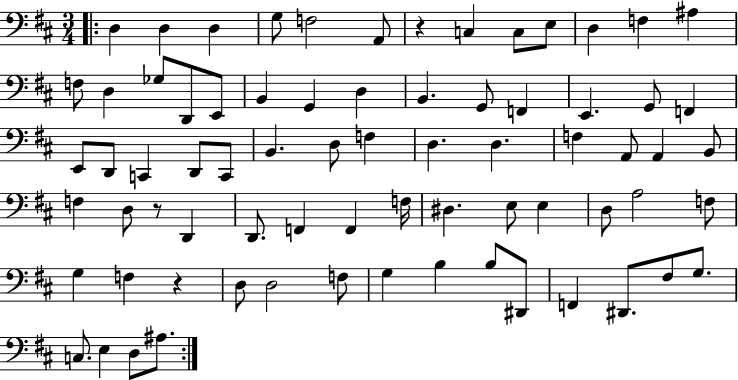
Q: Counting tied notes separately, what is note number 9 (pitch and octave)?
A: E3